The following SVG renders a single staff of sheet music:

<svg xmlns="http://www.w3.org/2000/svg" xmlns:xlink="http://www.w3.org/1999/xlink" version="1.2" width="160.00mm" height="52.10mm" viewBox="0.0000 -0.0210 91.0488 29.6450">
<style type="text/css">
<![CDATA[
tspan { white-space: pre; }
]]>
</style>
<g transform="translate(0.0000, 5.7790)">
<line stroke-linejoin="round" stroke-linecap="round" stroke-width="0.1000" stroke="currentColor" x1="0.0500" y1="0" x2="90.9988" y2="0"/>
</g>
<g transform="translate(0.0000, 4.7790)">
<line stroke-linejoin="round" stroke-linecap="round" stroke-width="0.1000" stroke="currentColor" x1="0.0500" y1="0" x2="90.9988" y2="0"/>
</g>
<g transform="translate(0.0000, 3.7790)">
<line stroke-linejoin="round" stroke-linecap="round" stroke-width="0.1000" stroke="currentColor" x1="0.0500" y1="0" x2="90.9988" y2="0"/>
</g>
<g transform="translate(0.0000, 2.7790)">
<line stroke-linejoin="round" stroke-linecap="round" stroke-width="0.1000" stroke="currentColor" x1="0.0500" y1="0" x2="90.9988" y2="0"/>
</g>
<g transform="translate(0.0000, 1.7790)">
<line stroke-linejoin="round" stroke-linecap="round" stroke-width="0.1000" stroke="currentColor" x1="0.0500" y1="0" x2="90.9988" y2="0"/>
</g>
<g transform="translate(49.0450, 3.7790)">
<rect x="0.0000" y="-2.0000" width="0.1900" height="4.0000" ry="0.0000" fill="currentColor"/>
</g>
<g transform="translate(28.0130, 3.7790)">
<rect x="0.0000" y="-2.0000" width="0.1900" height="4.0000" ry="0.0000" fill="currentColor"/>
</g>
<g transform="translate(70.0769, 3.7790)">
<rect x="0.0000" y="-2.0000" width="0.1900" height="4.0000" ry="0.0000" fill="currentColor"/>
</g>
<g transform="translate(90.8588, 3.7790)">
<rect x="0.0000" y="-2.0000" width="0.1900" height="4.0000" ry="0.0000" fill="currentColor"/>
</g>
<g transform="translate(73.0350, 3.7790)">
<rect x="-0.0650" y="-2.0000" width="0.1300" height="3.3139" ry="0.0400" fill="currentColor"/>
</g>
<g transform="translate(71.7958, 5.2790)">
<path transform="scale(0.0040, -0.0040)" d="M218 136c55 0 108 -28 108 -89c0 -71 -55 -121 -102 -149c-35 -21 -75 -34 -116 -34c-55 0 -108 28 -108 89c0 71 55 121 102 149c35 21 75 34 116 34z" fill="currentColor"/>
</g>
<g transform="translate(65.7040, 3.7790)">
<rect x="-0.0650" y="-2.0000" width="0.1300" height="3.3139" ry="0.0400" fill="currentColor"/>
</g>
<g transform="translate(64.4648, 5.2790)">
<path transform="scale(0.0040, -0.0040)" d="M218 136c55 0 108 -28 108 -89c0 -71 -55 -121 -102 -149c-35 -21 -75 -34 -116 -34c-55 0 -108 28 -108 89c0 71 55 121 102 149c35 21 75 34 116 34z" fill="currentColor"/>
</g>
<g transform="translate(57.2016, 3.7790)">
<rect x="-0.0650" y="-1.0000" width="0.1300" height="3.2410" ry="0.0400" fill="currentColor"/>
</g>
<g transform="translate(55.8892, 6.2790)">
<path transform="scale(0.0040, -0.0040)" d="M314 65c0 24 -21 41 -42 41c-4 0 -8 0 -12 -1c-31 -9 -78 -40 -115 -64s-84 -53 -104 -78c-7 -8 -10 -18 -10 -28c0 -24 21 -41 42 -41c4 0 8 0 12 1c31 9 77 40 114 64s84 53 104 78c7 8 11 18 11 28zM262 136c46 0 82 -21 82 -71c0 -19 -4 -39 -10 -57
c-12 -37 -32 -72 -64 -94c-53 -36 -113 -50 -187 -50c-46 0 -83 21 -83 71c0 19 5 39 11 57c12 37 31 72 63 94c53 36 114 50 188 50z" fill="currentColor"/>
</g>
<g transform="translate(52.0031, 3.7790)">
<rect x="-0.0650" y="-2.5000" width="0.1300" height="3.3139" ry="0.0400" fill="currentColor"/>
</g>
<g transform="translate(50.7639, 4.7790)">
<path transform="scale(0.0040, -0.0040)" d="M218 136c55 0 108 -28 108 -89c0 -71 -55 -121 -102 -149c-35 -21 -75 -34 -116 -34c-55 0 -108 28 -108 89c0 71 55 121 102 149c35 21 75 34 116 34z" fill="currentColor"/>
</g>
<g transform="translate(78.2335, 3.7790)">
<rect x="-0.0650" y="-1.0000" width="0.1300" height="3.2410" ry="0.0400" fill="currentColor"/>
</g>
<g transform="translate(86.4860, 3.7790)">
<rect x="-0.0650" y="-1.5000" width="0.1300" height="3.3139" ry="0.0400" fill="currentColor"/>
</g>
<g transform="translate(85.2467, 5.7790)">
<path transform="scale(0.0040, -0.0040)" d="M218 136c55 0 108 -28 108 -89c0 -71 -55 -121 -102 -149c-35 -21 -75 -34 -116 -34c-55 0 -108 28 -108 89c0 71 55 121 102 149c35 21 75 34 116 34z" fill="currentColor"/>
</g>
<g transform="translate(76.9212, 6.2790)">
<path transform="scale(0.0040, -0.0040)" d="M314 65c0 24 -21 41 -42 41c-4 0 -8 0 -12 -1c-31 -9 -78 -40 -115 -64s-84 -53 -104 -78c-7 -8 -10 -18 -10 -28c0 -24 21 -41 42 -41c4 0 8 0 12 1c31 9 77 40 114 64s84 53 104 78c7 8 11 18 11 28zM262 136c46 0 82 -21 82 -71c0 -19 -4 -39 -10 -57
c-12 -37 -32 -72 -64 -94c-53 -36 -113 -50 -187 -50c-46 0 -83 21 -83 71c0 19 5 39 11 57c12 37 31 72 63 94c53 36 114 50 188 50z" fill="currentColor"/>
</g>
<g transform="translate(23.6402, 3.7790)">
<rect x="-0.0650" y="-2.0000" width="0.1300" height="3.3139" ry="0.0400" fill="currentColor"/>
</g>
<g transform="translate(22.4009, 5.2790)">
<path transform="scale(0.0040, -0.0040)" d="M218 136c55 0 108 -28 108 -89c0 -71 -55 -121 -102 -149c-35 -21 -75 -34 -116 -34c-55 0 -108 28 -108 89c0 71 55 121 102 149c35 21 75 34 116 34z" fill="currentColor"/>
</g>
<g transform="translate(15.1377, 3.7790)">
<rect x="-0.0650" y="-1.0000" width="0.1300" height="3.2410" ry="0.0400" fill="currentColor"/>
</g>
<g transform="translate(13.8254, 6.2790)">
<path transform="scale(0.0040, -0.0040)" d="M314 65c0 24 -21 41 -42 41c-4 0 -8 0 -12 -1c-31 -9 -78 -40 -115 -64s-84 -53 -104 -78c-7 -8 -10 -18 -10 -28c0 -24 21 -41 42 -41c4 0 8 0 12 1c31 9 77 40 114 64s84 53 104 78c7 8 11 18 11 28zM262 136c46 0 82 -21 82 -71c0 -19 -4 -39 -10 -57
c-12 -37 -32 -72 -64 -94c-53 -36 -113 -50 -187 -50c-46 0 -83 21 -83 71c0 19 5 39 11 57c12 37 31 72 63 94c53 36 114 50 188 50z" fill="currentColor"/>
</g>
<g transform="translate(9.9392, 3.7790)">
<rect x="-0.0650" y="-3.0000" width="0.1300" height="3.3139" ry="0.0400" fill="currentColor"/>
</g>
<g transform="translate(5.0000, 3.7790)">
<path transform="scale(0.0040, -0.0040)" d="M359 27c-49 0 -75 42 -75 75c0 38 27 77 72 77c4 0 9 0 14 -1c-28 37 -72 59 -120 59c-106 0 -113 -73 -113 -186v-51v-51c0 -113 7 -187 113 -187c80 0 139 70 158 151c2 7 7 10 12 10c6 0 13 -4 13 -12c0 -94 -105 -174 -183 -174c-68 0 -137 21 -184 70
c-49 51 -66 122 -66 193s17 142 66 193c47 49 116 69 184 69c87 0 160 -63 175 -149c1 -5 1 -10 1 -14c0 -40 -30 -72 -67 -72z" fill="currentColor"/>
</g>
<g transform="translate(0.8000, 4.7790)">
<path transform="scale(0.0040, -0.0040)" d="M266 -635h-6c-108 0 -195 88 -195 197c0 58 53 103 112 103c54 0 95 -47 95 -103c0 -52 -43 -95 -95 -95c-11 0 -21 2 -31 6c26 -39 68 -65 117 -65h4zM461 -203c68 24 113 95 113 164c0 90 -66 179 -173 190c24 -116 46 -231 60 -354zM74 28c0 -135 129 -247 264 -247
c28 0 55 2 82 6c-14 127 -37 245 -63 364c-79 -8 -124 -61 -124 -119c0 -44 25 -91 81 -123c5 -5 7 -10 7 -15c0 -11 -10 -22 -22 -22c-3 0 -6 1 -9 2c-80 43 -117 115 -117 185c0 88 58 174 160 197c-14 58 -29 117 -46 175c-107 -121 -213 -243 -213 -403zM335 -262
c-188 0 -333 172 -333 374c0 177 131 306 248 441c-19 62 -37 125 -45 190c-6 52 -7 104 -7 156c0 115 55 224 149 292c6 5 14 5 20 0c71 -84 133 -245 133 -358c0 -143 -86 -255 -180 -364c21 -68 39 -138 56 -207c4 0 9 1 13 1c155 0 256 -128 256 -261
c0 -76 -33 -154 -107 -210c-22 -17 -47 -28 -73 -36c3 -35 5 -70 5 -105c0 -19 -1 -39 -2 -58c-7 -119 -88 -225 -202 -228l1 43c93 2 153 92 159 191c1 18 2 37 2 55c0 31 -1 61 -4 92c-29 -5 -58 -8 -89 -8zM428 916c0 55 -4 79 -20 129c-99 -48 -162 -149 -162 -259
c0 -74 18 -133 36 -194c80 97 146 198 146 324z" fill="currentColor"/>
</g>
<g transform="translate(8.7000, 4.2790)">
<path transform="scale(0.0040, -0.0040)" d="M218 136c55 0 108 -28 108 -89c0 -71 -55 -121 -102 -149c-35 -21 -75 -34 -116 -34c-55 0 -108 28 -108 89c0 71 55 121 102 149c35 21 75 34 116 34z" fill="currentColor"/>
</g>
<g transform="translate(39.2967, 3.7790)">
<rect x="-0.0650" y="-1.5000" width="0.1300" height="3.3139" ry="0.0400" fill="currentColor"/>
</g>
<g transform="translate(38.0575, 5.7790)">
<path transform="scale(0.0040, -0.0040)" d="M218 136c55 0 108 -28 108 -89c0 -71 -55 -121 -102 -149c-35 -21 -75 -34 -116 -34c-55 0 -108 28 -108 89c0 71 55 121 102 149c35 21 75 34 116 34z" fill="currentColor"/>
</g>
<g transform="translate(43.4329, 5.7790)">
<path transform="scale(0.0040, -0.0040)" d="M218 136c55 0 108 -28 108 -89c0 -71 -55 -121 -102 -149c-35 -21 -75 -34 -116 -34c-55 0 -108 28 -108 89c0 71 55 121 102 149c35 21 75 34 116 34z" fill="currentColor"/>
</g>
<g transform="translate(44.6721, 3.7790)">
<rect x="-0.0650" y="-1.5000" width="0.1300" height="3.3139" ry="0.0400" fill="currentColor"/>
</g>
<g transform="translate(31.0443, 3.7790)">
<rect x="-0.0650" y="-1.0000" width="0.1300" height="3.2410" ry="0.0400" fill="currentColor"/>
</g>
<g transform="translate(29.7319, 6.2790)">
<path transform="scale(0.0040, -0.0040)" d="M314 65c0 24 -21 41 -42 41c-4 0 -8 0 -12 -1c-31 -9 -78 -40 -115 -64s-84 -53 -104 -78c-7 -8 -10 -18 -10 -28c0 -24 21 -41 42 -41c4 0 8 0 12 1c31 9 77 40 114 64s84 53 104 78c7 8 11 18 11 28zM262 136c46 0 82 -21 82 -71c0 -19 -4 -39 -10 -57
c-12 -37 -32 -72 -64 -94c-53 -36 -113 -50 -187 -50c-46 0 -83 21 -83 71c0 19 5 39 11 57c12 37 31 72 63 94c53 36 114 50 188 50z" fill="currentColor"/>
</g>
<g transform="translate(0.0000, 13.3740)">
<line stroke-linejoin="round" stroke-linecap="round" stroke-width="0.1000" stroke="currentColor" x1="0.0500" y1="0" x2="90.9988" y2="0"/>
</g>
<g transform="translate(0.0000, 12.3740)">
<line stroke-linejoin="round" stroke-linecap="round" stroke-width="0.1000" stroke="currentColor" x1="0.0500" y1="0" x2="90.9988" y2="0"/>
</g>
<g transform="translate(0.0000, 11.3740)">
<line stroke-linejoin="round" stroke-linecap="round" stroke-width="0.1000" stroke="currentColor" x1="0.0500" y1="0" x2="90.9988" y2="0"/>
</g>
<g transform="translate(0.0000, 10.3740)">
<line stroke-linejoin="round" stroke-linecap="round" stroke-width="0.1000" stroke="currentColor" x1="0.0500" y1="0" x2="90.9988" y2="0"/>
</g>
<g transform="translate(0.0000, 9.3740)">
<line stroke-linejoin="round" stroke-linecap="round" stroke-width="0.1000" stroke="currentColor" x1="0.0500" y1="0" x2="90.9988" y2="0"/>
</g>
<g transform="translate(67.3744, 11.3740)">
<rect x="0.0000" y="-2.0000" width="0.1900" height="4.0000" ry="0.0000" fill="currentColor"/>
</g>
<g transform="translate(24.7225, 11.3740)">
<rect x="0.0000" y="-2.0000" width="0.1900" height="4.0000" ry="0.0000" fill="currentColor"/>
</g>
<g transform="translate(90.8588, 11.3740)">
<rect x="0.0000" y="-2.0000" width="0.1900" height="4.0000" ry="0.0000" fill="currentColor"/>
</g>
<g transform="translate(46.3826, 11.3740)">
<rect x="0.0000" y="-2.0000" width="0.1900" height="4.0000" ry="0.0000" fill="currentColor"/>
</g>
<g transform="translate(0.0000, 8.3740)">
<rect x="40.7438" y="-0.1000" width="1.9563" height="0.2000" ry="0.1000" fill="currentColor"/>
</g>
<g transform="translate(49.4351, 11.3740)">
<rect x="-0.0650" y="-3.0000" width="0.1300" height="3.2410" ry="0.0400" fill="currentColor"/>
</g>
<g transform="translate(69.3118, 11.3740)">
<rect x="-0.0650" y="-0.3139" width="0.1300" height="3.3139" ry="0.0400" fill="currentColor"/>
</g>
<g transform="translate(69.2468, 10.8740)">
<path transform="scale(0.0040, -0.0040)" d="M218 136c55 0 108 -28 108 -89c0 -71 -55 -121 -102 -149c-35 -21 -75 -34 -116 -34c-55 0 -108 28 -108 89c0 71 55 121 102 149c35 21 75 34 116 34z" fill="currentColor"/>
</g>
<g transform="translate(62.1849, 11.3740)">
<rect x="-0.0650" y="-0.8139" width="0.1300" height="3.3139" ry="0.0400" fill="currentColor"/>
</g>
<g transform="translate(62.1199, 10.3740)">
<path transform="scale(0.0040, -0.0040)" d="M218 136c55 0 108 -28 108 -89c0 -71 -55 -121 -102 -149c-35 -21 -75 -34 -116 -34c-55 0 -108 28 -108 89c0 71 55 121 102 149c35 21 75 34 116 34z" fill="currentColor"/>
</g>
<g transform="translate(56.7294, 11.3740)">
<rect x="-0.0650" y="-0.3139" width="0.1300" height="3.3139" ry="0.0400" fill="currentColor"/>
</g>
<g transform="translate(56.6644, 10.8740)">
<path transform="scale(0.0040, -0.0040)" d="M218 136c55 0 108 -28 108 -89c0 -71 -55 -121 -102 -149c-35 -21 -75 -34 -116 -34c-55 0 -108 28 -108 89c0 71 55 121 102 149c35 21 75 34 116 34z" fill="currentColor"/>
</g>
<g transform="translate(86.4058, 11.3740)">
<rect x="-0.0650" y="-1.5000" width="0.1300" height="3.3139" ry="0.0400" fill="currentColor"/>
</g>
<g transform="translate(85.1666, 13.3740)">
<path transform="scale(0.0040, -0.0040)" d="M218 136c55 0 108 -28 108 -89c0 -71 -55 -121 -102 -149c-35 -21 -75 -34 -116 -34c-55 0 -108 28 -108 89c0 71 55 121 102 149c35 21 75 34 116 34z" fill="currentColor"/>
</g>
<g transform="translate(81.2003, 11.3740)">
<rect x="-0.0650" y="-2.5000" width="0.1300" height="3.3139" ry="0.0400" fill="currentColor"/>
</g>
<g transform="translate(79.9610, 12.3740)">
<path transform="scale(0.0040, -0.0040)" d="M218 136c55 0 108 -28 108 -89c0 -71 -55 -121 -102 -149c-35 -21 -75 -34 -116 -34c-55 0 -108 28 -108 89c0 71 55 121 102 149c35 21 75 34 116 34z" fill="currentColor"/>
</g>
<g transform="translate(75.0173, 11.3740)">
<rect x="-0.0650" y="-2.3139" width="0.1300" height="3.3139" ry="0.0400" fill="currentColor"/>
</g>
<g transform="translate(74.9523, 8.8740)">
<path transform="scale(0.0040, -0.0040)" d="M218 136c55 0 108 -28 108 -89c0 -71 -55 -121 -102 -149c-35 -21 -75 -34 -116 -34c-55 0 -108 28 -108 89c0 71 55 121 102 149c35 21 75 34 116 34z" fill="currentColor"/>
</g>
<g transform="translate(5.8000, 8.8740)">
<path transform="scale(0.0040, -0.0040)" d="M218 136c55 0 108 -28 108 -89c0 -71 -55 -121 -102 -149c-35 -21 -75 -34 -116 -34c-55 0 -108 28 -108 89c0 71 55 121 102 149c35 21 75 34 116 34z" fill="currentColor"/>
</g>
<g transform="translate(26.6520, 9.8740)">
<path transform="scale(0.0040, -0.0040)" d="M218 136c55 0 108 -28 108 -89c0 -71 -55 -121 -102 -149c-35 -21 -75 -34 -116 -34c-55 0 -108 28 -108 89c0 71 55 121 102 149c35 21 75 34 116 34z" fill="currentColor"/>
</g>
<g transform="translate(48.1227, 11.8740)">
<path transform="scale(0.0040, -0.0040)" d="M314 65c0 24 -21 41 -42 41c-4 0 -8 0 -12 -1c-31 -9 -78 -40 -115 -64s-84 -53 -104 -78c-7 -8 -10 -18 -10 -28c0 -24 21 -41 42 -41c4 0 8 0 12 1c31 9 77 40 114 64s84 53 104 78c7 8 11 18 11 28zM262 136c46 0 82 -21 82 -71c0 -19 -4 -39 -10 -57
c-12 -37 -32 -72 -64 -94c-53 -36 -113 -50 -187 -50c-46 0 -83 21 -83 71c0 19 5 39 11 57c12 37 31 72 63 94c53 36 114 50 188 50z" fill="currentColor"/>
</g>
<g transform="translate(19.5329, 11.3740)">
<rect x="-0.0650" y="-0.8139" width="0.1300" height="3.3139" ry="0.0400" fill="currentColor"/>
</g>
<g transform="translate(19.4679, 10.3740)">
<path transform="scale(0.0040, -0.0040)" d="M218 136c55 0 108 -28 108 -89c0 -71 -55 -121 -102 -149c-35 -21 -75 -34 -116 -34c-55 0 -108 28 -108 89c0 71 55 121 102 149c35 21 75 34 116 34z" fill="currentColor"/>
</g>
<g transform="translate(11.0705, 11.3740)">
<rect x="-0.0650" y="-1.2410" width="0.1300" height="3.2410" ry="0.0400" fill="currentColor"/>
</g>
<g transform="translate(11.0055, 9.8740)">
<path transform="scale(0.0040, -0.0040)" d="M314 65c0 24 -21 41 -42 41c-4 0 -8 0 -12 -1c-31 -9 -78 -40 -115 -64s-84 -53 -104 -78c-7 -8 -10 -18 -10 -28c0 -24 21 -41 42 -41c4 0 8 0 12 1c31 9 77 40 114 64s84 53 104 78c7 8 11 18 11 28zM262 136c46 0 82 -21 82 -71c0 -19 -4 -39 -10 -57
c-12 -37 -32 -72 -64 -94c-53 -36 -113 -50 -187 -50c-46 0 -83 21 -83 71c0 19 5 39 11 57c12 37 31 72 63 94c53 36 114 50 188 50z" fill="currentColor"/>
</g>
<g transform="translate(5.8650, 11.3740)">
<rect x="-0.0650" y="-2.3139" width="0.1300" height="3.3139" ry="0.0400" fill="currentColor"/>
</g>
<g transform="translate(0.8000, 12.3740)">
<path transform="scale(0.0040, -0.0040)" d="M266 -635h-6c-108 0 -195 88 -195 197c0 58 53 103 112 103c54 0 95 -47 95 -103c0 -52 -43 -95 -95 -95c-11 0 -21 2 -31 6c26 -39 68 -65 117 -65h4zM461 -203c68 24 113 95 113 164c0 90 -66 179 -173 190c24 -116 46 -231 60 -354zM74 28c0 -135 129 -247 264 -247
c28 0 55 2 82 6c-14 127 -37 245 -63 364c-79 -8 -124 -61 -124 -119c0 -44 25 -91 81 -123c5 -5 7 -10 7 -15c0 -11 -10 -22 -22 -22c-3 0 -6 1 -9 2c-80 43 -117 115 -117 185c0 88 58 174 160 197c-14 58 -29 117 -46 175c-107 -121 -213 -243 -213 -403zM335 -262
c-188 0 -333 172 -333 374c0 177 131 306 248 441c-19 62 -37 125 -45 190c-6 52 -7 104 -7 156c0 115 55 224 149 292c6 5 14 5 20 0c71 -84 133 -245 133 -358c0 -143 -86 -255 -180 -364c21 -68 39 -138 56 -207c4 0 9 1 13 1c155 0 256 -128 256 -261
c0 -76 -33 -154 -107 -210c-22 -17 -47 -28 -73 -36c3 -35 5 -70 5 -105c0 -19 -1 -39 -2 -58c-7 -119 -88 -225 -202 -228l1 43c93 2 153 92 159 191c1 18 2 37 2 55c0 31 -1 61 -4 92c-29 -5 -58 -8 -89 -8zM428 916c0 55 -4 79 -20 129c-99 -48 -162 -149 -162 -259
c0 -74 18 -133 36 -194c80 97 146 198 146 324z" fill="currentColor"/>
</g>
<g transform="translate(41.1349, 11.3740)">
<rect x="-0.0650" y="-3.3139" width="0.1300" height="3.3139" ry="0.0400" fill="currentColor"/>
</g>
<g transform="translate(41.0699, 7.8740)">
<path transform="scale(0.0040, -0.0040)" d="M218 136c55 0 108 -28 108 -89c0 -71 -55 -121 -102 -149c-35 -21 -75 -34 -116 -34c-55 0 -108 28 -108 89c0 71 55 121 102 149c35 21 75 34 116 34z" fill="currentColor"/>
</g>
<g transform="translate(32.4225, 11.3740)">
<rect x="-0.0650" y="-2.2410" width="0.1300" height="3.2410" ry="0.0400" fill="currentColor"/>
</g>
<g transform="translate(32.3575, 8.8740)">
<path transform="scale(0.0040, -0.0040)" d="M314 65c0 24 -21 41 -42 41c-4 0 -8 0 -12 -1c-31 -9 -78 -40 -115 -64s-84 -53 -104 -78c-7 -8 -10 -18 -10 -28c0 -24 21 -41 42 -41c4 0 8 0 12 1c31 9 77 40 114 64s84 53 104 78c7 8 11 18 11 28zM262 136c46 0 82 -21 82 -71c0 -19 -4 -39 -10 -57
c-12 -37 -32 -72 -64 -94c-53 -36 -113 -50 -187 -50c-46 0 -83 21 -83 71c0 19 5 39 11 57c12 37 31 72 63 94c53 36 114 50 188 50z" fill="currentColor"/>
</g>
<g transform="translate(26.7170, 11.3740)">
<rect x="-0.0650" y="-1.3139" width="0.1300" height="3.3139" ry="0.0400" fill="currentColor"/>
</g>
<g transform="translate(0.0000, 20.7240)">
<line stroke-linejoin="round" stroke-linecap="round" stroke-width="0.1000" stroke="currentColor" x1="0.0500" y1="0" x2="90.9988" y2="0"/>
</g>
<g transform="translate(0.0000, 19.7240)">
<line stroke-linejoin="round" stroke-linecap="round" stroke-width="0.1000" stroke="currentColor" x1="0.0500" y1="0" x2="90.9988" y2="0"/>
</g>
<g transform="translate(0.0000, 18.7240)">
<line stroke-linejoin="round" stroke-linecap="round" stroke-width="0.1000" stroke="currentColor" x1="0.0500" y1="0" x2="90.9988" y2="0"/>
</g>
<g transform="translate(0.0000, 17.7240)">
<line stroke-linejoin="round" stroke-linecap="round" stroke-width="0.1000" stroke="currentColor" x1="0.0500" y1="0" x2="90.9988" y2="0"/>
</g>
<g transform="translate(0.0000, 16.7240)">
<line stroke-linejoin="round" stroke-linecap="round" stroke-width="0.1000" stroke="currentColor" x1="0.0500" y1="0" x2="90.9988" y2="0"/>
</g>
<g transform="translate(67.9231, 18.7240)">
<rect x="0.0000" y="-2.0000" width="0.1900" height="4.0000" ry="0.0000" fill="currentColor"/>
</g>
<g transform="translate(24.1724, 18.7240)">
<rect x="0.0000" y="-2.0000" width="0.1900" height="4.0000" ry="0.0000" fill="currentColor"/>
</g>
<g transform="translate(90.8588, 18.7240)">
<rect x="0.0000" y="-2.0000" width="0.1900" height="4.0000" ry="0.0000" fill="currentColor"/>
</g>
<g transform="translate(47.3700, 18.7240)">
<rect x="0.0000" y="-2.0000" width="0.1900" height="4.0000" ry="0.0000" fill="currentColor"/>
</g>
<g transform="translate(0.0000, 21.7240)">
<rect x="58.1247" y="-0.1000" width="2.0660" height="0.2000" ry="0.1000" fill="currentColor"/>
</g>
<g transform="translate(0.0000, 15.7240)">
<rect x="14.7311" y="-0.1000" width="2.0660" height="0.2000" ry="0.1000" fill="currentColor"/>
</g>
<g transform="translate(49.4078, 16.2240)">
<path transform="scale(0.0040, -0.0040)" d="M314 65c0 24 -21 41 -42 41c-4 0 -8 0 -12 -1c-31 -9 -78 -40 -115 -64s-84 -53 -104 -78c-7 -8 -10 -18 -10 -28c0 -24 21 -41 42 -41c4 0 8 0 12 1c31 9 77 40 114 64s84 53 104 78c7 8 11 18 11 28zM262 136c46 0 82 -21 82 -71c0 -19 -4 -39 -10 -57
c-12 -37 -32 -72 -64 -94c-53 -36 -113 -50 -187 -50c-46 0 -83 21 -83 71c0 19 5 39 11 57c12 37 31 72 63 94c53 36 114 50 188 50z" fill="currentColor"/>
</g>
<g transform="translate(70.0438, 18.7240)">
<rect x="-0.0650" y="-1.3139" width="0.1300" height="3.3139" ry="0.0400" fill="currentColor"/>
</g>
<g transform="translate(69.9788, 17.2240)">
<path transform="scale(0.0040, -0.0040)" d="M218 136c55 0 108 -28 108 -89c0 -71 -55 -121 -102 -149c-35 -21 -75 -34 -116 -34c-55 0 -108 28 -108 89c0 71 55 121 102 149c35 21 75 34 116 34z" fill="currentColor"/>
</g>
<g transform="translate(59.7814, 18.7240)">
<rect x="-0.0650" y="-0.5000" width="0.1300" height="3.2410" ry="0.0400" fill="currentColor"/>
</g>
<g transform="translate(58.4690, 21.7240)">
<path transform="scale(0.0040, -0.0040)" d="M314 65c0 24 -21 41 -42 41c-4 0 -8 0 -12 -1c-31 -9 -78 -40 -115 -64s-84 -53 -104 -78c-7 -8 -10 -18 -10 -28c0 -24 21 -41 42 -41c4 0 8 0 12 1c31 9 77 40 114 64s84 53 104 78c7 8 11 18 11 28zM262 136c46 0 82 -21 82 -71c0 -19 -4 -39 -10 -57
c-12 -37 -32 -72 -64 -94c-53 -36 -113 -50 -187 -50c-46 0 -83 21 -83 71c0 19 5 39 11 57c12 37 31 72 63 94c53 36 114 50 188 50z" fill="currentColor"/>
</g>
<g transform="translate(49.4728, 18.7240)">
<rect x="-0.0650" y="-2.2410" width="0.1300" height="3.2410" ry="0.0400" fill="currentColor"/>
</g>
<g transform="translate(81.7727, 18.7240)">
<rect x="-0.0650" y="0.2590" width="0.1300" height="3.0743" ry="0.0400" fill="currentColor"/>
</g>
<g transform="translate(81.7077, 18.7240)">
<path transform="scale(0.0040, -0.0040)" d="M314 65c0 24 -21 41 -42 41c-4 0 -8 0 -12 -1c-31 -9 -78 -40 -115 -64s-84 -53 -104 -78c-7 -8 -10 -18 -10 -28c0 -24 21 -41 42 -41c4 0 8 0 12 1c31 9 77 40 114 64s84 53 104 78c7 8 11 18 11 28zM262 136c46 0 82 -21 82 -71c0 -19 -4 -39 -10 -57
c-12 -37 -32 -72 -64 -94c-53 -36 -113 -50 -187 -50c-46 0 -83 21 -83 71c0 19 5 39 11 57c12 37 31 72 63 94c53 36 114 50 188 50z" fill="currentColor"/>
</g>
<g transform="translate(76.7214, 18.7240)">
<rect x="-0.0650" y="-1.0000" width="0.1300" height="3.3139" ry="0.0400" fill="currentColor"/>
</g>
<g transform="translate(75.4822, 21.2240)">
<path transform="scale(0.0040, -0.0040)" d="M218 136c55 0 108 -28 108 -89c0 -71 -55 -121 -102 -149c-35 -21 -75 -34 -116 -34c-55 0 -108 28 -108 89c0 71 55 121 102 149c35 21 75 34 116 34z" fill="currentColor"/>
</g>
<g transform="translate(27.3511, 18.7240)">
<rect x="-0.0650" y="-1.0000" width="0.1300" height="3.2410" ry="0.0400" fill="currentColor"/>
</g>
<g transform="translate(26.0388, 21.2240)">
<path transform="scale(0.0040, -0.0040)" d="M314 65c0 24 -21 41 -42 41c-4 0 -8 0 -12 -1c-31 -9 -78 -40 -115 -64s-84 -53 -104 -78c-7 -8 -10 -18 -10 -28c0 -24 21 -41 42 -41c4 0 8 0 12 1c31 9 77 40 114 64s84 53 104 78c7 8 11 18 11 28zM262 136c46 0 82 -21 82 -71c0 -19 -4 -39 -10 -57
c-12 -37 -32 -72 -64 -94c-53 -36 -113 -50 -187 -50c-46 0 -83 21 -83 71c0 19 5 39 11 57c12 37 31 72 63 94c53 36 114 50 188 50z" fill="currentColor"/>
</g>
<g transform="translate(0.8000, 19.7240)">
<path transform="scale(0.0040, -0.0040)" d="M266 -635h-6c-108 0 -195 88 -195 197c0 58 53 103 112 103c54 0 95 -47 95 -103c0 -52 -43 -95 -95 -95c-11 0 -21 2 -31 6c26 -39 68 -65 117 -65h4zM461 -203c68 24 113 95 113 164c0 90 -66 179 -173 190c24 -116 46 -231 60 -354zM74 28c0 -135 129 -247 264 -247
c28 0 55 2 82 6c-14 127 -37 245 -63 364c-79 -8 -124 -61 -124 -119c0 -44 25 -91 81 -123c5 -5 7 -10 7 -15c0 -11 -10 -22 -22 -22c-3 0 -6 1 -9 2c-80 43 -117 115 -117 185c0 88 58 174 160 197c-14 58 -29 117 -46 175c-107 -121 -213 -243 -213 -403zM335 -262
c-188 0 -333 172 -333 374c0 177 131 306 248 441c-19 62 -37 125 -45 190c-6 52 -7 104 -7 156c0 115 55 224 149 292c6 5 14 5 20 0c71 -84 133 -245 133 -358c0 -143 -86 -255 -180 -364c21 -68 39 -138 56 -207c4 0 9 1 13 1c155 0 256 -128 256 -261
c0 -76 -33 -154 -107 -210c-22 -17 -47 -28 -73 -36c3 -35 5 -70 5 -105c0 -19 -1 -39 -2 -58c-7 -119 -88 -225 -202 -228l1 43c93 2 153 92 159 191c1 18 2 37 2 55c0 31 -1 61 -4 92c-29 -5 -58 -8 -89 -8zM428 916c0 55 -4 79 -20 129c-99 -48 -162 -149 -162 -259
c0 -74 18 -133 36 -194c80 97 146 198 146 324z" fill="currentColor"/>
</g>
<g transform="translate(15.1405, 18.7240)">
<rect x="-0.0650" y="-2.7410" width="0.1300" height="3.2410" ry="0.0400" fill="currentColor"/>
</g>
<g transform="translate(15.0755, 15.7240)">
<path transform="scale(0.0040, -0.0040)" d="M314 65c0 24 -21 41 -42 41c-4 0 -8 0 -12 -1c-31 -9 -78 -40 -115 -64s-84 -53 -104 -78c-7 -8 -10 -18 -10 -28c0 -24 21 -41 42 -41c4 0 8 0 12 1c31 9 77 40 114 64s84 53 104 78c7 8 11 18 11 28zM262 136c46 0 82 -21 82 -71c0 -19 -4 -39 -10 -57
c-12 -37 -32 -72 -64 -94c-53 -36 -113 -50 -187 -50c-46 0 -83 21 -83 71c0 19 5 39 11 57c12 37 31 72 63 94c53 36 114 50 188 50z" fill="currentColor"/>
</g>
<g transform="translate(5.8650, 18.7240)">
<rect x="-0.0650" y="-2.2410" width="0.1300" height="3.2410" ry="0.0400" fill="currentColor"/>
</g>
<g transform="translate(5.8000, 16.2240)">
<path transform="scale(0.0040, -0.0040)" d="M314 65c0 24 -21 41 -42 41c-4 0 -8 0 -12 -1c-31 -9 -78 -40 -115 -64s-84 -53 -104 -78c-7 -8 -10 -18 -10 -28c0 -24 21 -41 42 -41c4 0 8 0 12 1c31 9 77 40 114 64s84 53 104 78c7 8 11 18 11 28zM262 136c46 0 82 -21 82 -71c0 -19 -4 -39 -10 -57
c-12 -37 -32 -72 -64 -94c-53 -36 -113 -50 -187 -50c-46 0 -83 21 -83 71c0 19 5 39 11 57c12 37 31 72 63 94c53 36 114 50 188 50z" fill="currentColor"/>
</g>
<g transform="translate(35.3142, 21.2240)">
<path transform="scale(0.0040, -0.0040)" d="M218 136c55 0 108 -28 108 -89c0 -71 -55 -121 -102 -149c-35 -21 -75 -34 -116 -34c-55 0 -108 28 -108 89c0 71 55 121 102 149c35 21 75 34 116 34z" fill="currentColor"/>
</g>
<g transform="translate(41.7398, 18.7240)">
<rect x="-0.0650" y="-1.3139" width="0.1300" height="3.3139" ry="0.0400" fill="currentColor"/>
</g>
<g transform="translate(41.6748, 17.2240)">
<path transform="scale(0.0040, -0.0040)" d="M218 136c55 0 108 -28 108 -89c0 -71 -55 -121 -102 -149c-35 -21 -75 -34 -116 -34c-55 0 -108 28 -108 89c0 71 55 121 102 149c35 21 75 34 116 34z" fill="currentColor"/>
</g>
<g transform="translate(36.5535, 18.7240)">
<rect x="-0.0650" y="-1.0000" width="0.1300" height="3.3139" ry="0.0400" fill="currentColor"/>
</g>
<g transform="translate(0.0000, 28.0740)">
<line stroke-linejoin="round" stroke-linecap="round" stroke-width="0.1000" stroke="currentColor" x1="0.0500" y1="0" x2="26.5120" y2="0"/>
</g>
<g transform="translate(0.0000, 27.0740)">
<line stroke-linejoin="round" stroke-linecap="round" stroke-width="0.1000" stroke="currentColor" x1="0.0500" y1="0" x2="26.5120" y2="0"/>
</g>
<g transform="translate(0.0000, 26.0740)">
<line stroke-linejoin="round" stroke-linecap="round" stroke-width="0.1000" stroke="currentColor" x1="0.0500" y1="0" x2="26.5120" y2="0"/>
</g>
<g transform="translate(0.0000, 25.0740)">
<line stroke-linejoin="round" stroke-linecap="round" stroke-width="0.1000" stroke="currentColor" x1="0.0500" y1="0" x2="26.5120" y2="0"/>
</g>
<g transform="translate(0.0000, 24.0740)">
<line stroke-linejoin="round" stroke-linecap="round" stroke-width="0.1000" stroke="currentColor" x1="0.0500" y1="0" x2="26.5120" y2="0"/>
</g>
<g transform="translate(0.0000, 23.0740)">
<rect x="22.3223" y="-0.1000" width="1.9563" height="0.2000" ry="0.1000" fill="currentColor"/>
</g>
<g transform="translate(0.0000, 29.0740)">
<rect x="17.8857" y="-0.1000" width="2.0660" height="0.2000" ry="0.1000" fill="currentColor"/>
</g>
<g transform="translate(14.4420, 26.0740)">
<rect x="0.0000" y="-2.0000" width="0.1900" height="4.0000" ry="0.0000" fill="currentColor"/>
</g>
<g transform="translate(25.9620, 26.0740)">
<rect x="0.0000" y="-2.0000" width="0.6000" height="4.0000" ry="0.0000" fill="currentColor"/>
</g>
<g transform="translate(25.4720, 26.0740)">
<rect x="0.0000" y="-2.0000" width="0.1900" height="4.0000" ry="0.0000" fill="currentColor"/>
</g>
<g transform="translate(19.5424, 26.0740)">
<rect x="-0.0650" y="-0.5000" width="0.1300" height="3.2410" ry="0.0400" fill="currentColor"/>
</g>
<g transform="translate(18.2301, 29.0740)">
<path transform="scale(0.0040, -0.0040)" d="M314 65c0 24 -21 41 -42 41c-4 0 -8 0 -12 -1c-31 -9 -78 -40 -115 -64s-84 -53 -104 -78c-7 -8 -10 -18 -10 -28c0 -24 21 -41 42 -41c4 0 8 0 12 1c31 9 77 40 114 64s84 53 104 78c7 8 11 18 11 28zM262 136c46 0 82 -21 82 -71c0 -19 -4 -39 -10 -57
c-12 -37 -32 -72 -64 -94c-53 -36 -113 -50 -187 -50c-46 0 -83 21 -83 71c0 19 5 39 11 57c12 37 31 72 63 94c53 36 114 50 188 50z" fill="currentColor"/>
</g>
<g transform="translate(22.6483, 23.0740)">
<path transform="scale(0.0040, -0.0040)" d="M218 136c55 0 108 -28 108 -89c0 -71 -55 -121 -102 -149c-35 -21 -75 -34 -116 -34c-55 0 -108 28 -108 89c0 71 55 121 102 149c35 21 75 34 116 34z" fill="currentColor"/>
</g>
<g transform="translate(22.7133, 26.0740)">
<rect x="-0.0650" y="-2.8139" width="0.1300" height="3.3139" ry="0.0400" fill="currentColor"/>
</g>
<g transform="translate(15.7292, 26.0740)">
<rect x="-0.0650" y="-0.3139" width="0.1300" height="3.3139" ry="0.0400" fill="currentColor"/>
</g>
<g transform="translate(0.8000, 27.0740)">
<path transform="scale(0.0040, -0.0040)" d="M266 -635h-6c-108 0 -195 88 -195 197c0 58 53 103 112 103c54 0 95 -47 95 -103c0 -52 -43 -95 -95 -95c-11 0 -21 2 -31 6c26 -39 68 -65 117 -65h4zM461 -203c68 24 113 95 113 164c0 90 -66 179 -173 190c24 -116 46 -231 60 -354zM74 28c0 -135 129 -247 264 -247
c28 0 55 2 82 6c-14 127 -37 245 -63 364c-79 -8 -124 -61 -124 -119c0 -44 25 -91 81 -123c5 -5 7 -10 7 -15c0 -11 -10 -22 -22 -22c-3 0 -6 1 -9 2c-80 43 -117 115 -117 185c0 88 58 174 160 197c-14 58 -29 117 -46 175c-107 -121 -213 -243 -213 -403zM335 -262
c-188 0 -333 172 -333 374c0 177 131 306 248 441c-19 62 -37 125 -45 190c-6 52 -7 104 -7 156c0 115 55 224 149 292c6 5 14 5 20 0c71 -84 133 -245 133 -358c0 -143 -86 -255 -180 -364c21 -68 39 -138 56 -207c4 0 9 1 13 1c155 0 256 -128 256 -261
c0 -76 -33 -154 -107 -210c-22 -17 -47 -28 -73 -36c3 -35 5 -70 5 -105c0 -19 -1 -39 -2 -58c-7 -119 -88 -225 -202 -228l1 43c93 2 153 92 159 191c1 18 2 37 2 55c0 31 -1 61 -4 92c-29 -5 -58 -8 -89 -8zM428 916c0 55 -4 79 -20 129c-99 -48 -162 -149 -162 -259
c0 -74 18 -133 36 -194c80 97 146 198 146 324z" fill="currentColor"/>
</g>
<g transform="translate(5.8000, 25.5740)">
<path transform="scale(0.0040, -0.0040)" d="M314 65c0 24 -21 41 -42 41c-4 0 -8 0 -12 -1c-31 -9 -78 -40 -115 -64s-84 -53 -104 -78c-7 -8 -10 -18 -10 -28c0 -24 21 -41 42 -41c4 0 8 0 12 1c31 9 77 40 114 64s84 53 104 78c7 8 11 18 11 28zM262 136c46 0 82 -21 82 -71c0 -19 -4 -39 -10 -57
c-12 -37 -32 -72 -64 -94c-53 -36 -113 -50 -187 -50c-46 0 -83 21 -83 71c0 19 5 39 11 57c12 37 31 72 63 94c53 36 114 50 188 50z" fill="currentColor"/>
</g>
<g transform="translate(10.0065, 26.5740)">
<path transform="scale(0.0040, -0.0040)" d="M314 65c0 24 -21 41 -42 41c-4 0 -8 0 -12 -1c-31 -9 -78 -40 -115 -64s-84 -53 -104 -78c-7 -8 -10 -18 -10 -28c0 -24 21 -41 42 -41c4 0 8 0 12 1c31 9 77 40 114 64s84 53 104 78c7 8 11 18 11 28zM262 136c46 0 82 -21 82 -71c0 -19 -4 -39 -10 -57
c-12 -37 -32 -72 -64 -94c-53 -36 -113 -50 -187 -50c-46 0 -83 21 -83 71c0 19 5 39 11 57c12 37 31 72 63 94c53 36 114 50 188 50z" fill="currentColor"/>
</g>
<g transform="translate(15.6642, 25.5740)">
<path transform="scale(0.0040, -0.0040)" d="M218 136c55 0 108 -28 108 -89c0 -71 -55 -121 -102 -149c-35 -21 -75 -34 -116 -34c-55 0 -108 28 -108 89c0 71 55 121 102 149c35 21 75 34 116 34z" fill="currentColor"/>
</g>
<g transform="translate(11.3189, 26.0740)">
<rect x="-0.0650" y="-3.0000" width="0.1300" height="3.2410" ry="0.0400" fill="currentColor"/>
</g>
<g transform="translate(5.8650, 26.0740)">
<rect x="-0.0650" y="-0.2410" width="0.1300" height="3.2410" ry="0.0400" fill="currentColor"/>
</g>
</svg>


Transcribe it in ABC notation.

X:1
T:
M:C
L:1/8
K:C
A2 D4 F2 | D4 E2 E2 | G2 D4 F2 | F2 D4 E2 |
g2 e4 d2 | e2 g4 b2 | A4 c2 d2 | c2 g2 G2 E2 |
g4 a4 | D4 D2 e2 | g4 C4 | e2 D2 B4 |
c4 A4 | c2 C4 a2 |]